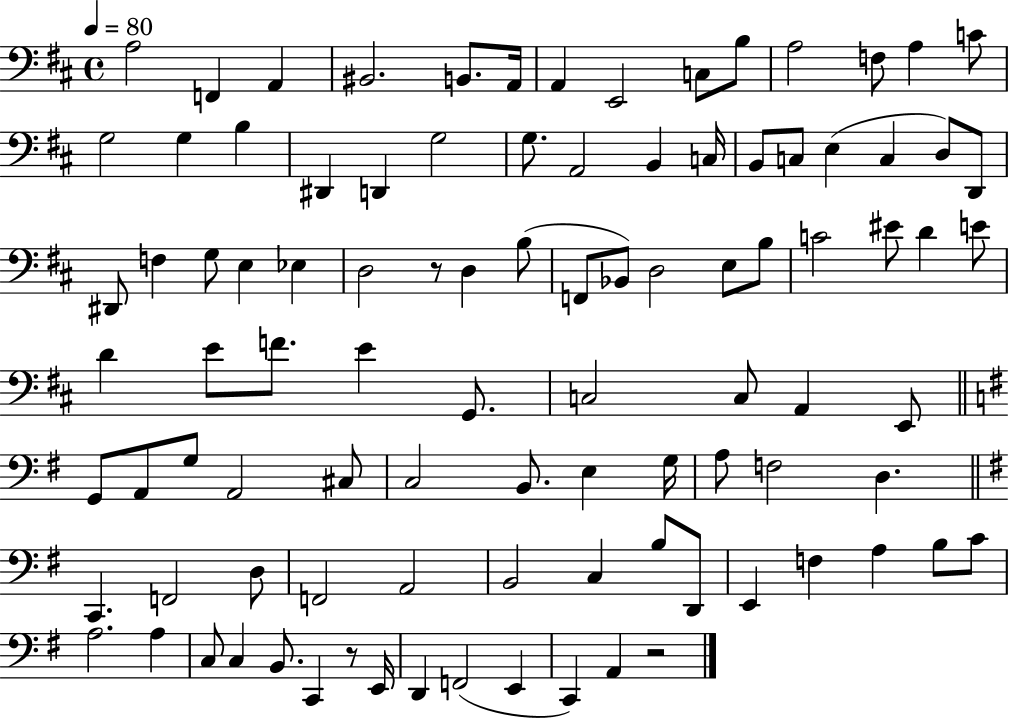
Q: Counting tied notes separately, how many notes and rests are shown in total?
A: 97